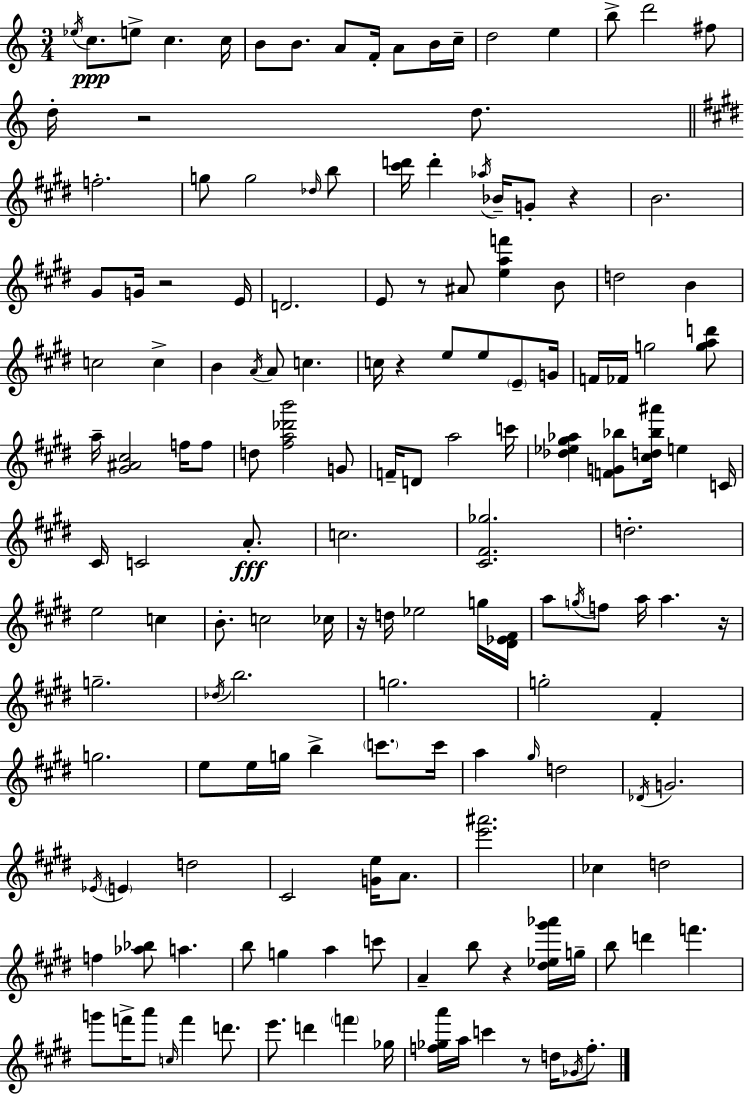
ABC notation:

X:1
T:
M:3/4
L:1/8
K:Am
{/_e/2} !ppp!c3/2 !accent!=e c3 c/2 | B B3/2 A .F/2 A B/2 !tenuto!c/2 | d4 e2 | !accent!b d'4 ^f |
.d/2 z4 d3/2 ||
K:E
.=f6 | =g =g4 {_d/2} b | [c'=d']/2 .=d'2 {/_a/2} !tenuto!_B/2 .=G z2 | B6 |
G =G/2 z4 E/2 | =D6 | E z ^A [e=a=f']2 B | =d4 B2 |
=c4 !accent!=c2 | B2 {/A/2} A =c3 | =c/2 z2 e e !tenuto!E =G/2 | =F/2 _F/2 =g4 [=ga=d'] |
!tenuto!a/2 [G^Ac]4 =f/2 =f | =d [fa_d'b']4 =G | !tenuto!=F/2 =D a4 =c'/2 | [_d_eg_a]2 [=F=G_b] [c=d_b^a']/2 =e2 =C/2 |
C/2 =C4 !fff!.A3/2 | =c6 | [CF_g]6 | .=d6 |
e4 =c2 | .B3/2 =c4 _c/2 | z/2 =d/2 _e4 =g/2 [^D_EF]/2 | a {/=g/2} =f a/2 a3 z/2 |
!tenuto!=g6 | {/_d/2} b6 | =g6 | .=g4 .F2 |
=g6 | e e/2 =g/2 !accent!b2 =c'3/2 =c'/2 | a2 {g/2} =d4 | {/_D/2} =G6 |
{/_E/2} =E2 =d4 | C4 [=Ge]/2 A3/2 | [e'^a']6 | _c2 =d4 |
=f2 [_a_b] =a3 | b =g2 a2 =c' | !tenuto!A2 b z2 [d_eg'_a']/2 !tenuto!=g/2 | b =d'2 =f'3 |
=g' !accent!=f'/2 a' {=c/2} =f'2 =d'3/2 | e'3/2 =d'2 =f'2 _g/2 | [=f_ga']/2 a/2 =c'2 z =d/2 {/_G/2} .=f3/2 |]